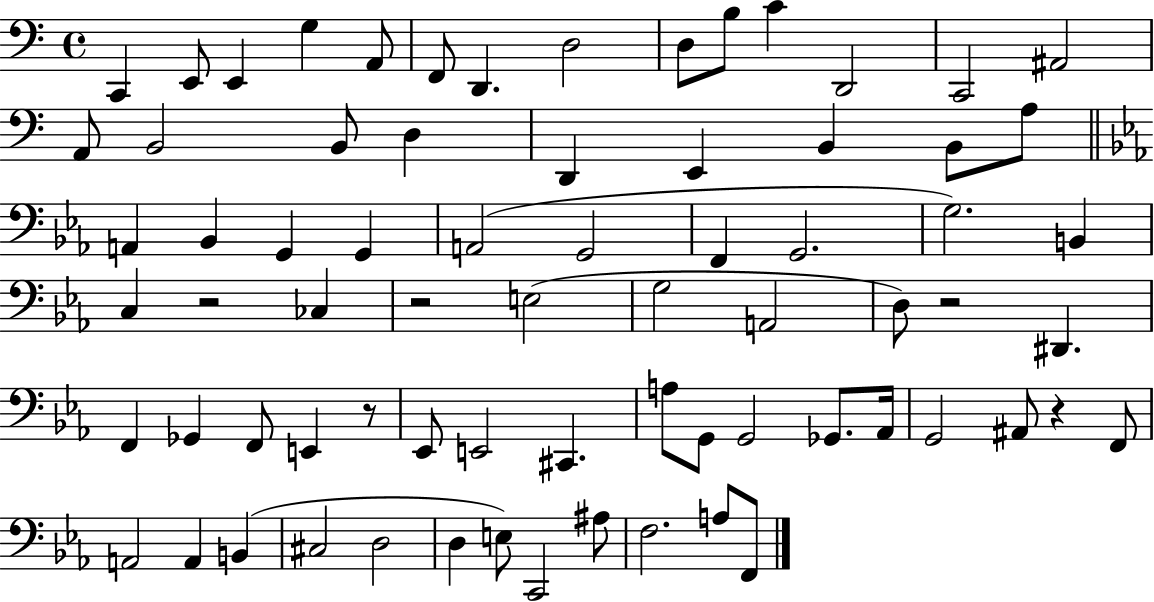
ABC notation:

X:1
T:
M:C
L:1/8
K:C clef=bass
C,,2 E,, E,,2 G,2 A,, | F,, D,,3 D,4 | D, B, C2 D,,4 | C,,4 ^A,,4 |
A,, B,,4 B,, D,2 | D,,2 E,,2 B,,2 B,, A, ||
K:Cm clef=bass
=A,,2 B,,2 G,,2 G,,2 | (=A,,4 G,,4 | F,,2 G,,6 | G,6) =B,,2 |
C,2 z4 _C,2 | z4 (=E,4 | G,4 =A,,4 | D,) z4 ^D,,3 |
F,,2 _G,,2 F,, =E,,2 z | E,, =E,,4 ^C,,3 | =A, G,, G,,4 _G,,3/2 _A,,/2 | G,,4 ^A,, z2 F,, |
=A,,4 =A,,2 (=B,,2 | ^C,4 D,4 | D,2 =E,) C,,4 ^A, | F,6 =A, F,, |]